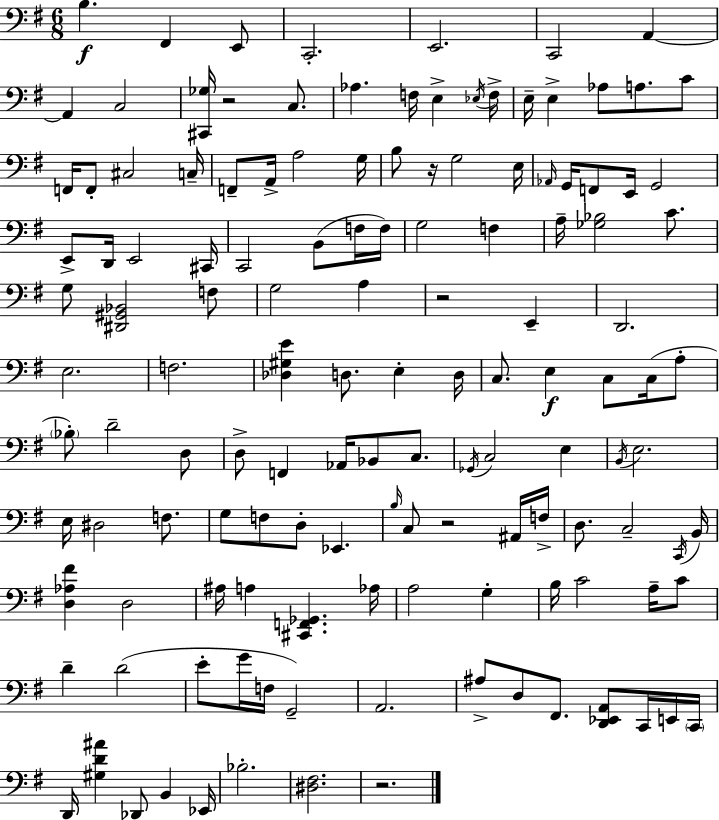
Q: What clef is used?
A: bass